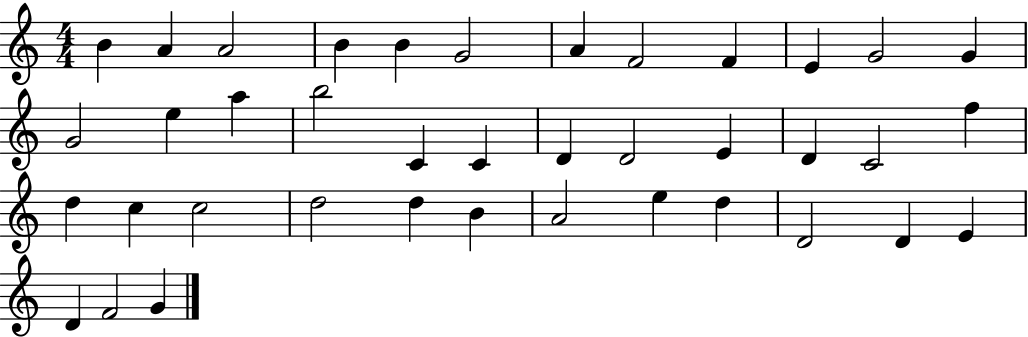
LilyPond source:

{
  \clef treble
  \numericTimeSignature
  \time 4/4
  \key c \major
  b'4 a'4 a'2 | b'4 b'4 g'2 | a'4 f'2 f'4 | e'4 g'2 g'4 | \break g'2 e''4 a''4 | b''2 c'4 c'4 | d'4 d'2 e'4 | d'4 c'2 f''4 | \break d''4 c''4 c''2 | d''2 d''4 b'4 | a'2 e''4 d''4 | d'2 d'4 e'4 | \break d'4 f'2 g'4 | \bar "|."
}